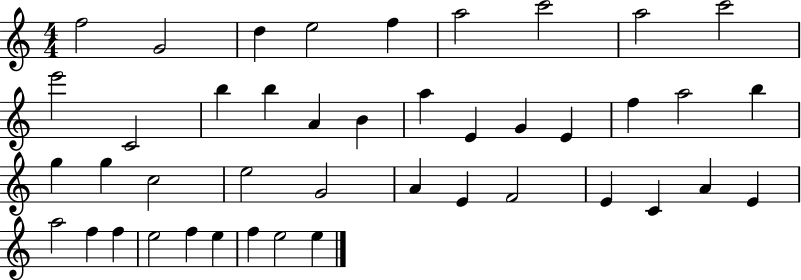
{
  \clef treble
  \numericTimeSignature
  \time 4/4
  \key c \major
  f''2 g'2 | d''4 e''2 f''4 | a''2 c'''2 | a''2 c'''2 | \break e'''2 c'2 | b''4 b''4 a'4 b'4 | a''4 e'4 g'4 e'4 | f''4 a''2 b''4 | \break g''4 g''4 c''2 | e''2 g'2 | a'4 e'4 f'2 | e'4 c'4 a'4 e'4 | \break a''2 f''4 f''4 | e''2 f''4 e''4 | f''4 e''2 e''4 | \bar "|."
}